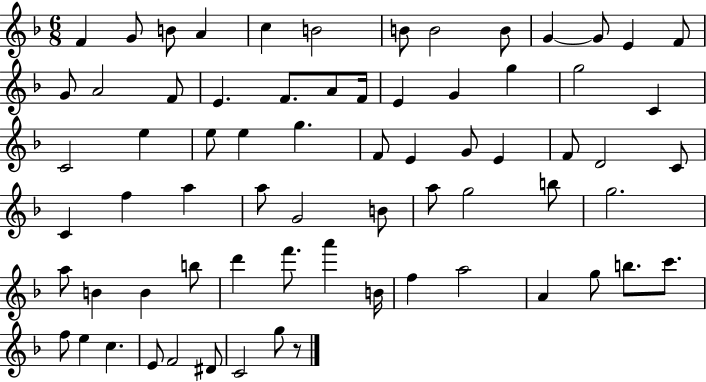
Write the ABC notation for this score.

X:1
T:
M:6/8
L:1/8
K:F
F2 G =B A2 | c2 =B4 | =B =B4 =B | G2- G E2 F |
G A4 F | E3 F3/2 A F/2 | E2 G2 g2 | g4 C2 |
C4 e2 | e e2 g3 | F E2 G E2 | F D4 C |
C2 f2 a2 | a G4 =B | a g4 =b | g6 |
a =B2 =B2 =b | d'2 f'3/2 a'2 =B/2 | f2 a4 | A2 g =b3/2 c'3/2 |
f e2 c3 | E F4 ^D | C4 g z |]